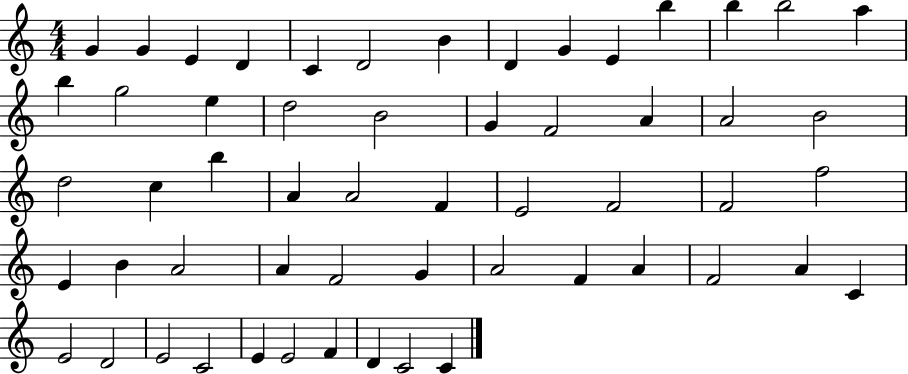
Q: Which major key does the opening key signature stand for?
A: C major